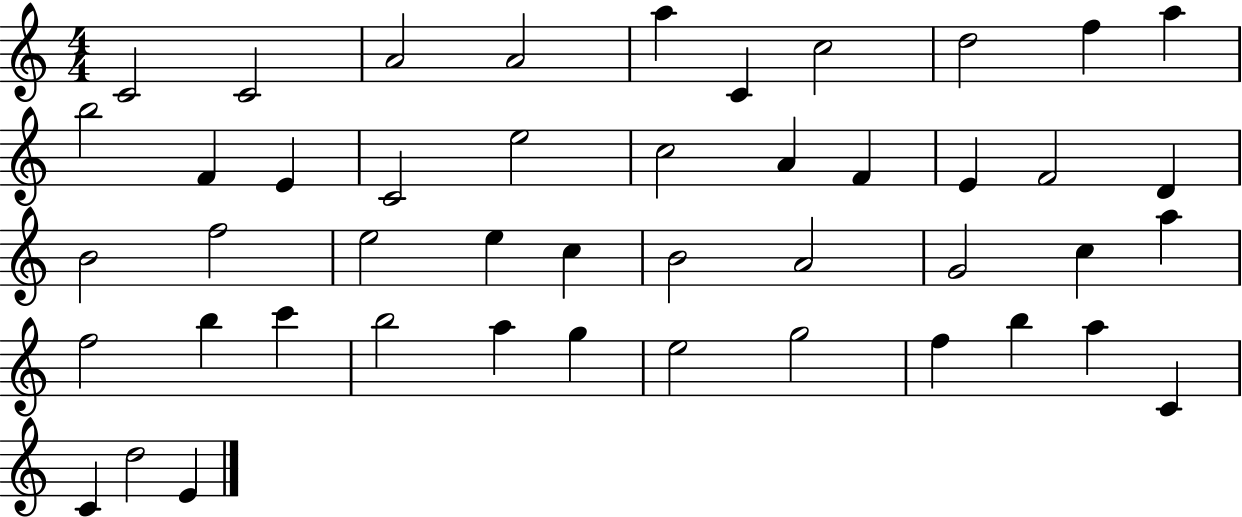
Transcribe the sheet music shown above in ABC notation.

X:1
T:
M:4/4
L:1/8
K:C
C4 C4 | A4 A4 | a2 C2 c4 | d4 f2 a2 |
b4 F2 E2 | C4 e4 | c4 A2 F2 | E2 F4 D2 |
B4 f4 | e4 e2 c2 | B4 A4 | G4 c2 a2 |
f4 b2 c'2 | b4 a2 g2 | e4 g4 | f2 b2 a2 C2 |
C2 d4 E2 |]